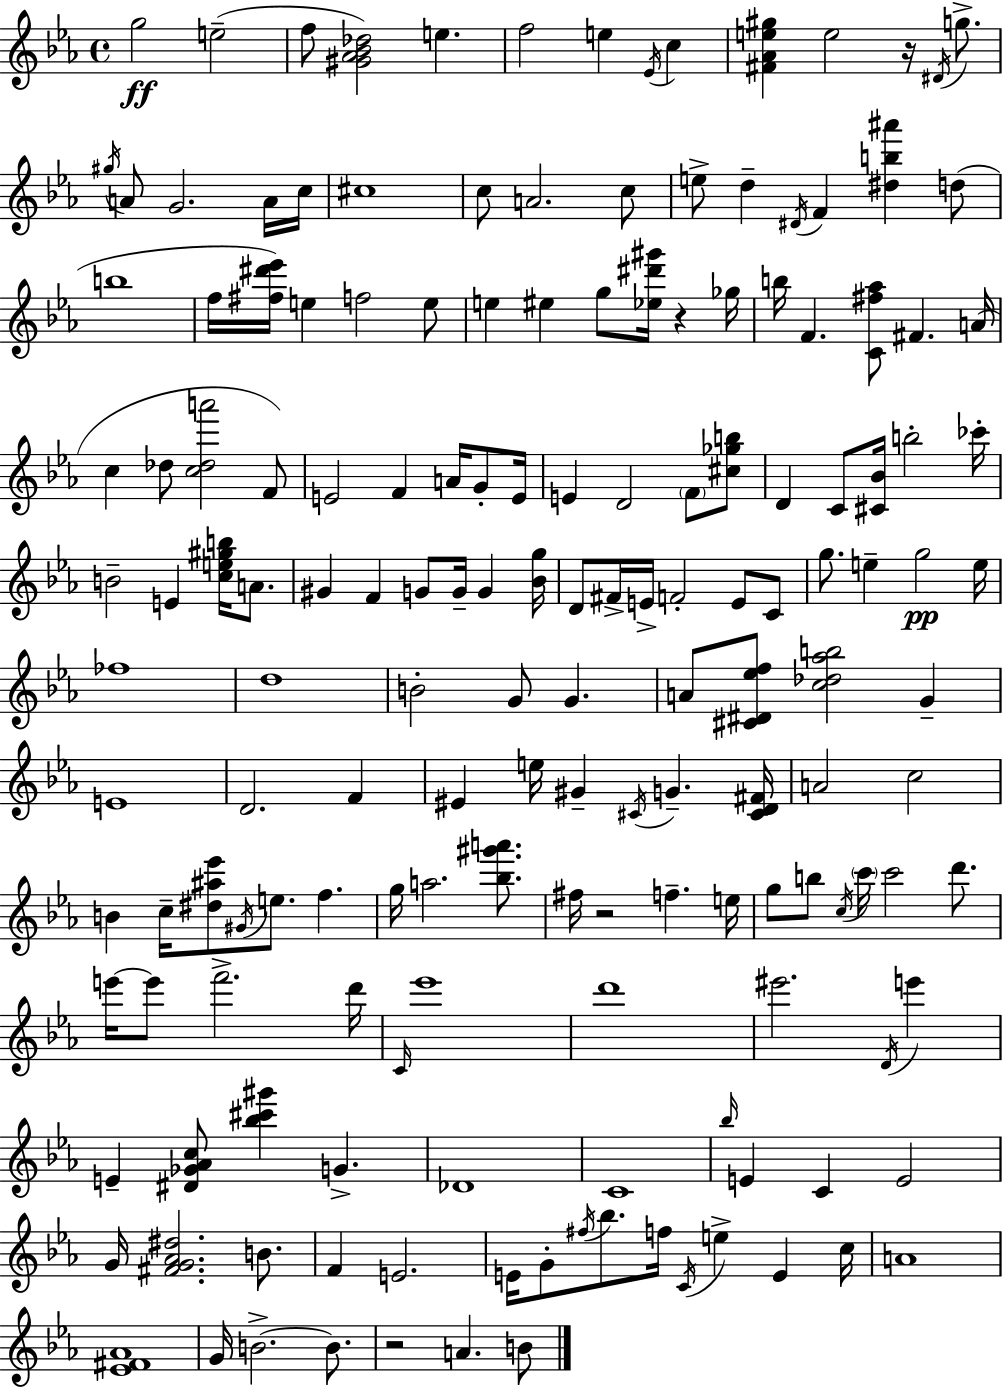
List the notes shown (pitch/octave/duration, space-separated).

G5/h E5/h F5/e [G#4,Ab4,Bb4,Db5]/h E5/q. F5/h E5/q {Eb4/s} C5/q [F#4,Ab4,E5,G#5]/q E5/h R/s {D#4/s} G5/e. {G#5/s} A4/e G4/h. A4/s C5/s C#5/w C5/e A4/h. C5/e E5/e D5/q {D#4/s} F4/q [D#5,B5,A#6]/q D5/e B5/w F5/s [F#5,D#6,Eb6]/s E5/q F5/h E5/e E5/q E#5/q G5/e [Eb5,D#6,G#6]/s R/q Gb5/s B5/s F4/q. [C4,F#5,Ab5]/e F#4/q. A4/s C5/q Db5/e [C5,Db5,A6]/h F4/e E4/h F4/q A4/s G4/e E4/s E4/q D4/h F4/e [C#5,Gb5,B5]/e D4/q C4/e [C#4,Bb4]/s B5/h Cb6/s B4/h E4/q [C5,E5,G#5,B5]/s A4/e. G#4/q F4/q G4/e G4/s G4/q [Bb4,G5]/s D4/e F#4/s E4/s F4/h E4/e C4/e G5/e. E5/q G5/h E5/s Fb5/w D5/w B4/h G4/e G4/q. A4/e [C#4,D#4,Eb5,F5]/e [C5,Db5,Ab5,B5]/h G4/q E4/w D4/h. F4/q E#4/q E5/s G#4/q {C#4/s} G4/q. [C#4,D4,F#4]/s A4/h C5/h B4/q C5/s [D#5,A#5,Eb6]/e {G#4/s} E5/e. F5/q. G5/s A5/h. [Bb5,G#6,A6]/e. F#5/s R/h F5/q. E5/s G5/e B5/e {C5/s} C6/s C6/h D6/e. E6/s E6/e F6/h. D6/s {C4/s} Eb6/w D6/w E#6/h. {D4/s} E6/q E4/q [D#4,Gb4,Ab4,C5]/e [Bb5,C#6,G#6]/q G4/q. Db4/w C4/w {Bb5/s} E4/q C4/q E4/h G4/s [F#4,G4,Ab4,D#5]/h. B4/e. F4/q E4/h. E4/s G4/e {F#5/s} Bb5/e. F5/s {C4/s} E5/q E4/q C5/s A4/w [Eb4,F#4,Ab4]/w G4/s B4/h. B4/e. R/h A4/q. B4/e